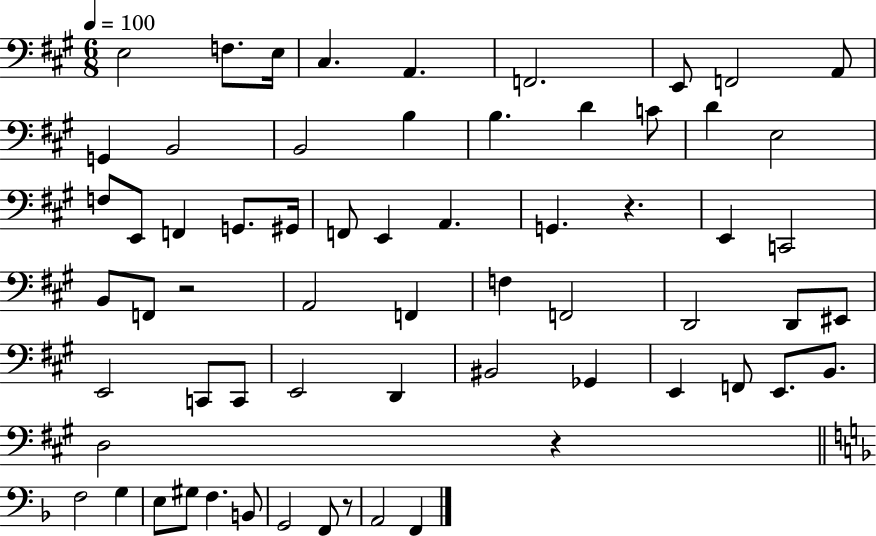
{
  \clef bass
  \numericTimeSignature
  \time 6/8
  \key a \major
  \tempo 4 = 100
  e2 f8. e16 | cis4. a,4. | f,2. | e,8 f,2 a,8 | \break g,4 b,2 | b,2 b4 | b4. d'4 c'8 | d'4 e2 | \break f8 e,8 f,4 g,8. gis,16 | f,8 e,4 a,4. | g,4. r4. | e,4 c,2 | \break b,8 f,8 r2 | a,2 f,4 | f4 f,2 | d,2 d,8 eis,8 | \break e,2 c,8 c,8 | e,2 d,4 | bis,2 ges,4 | e,4 f,8 e,8. b,8. | \break d2 r4 | \bar "||" \break \key d \minor f2 g4 | e8 gis8 f4. b,8 | g,2 f,8 r8 | a,2 f,4 | \break \bar "|."
}